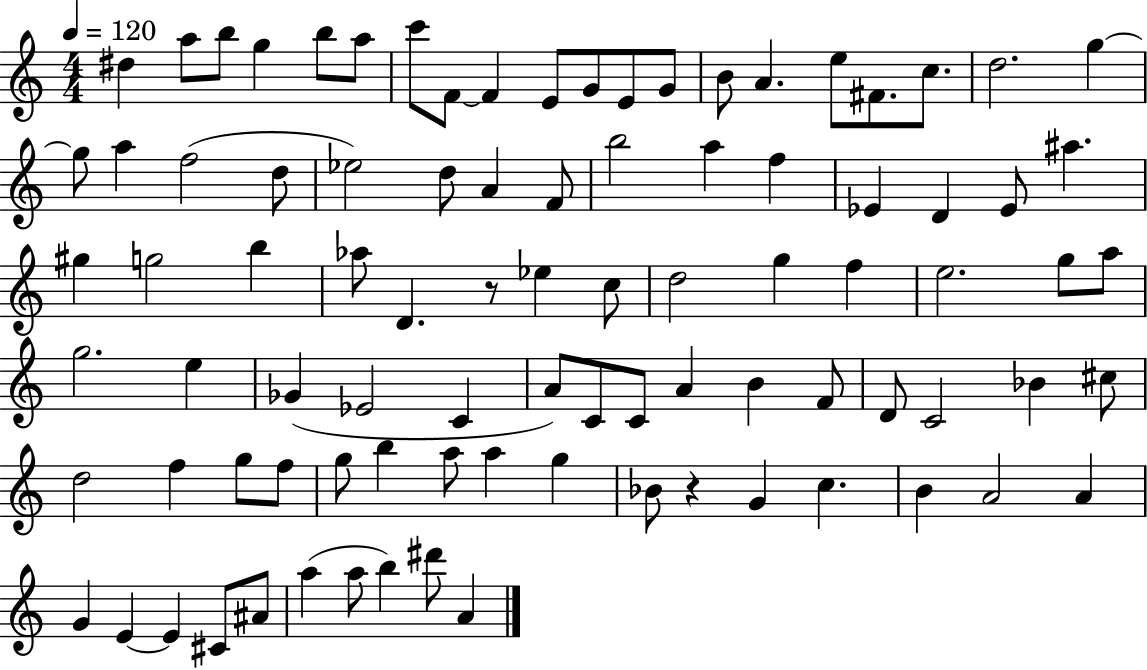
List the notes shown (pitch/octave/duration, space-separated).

D#5/q A5/e B5/e G5/q B5/e A5/e C6/e F4/e F4/q E4/e G4/e E4/e G4/e B4/e A4/q. E5/e F#4/e. C5/e. D5/h. G5/q G5/e A5/q F5/h D5/e Eb5/h D5/e A4/q F4/e B5/h A5/q F5/q Eb4/q D4/q Eb4/e A#5/q. G#5/q G5/h B5/q Ab5/e D4/q. R/e Eb5/q C5/e D5/h G5/q F5/q E5/h. G5/e A5/e G5/h. E5/q Gb4/q Eb4/h C4/q A4/e C4/e C4/e A4/q B4/q F4/e D4/e C4/h Bb4/q C#5/e D5/h F5/q G5/e F5/e G5/e B5/q A5/e A5/q G5/q Bb4/e R/q G4/q C5/q. B4/q A4/h A4/q G4/q E4/q E4/q C#4/e A#4/e A5/q A5/e B5/q D#6/e A4/q